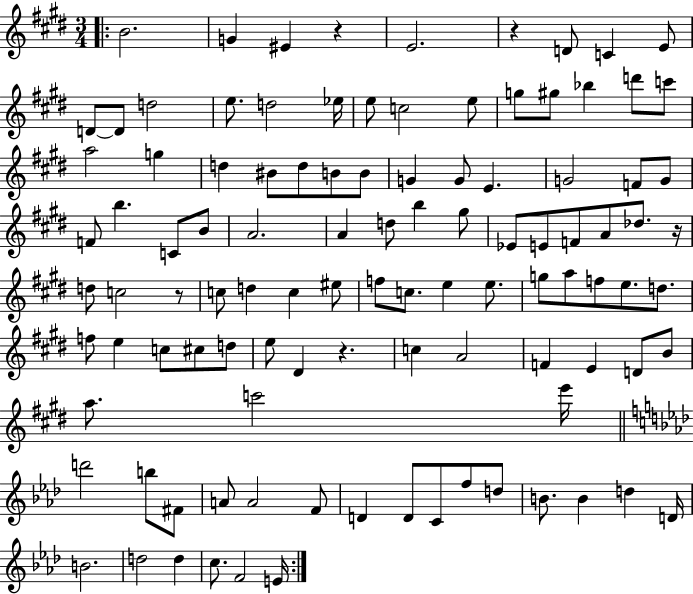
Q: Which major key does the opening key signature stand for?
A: E major